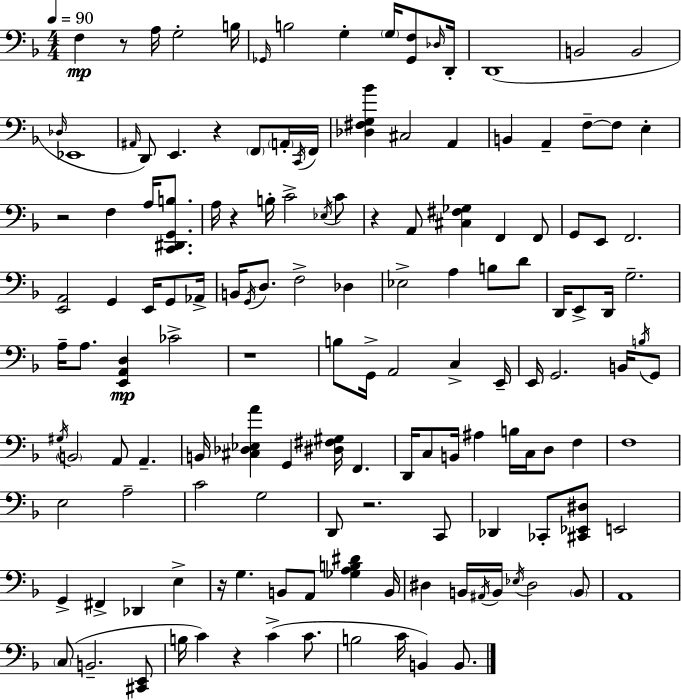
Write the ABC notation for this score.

X:1
T:
M:4/4
L:1/8
Q:1/4=90
K:Dm clef=bass
!mp!F,2 z A,/2 .G,4 =B,/2 | {_G,,/2} =B,4 .=G,2 =G,/2 [_G,,F,] {_D,/2} .=D,,/2 | (D,,8 | =B,,4 =B,,4 |
{_D,/2} _E,,8 | {^A,,/2} D,,) E,,3 z2 F,, .=A,,/2 {/C,,/2} F,,/2 | [_D,^F,G,B]2 ^C,4 A,,2 | =B,,2 !tenuto!A,,2 !tenuto!F,- F, .E,2 |
z4 F,2 A,/2 [C,,^D,,G,,=B,]3/2 | A,/2 z2 .=B,/2 !accent!C4 {/_E,/2} C | z2 A,, [^C,^F,_G,]2 =F,,2 =F,, | G,, E,, F,,6 |
[E,,A,,]4 G,,2 E,,/2 G,, !accent!_A,,/2 | =B,,/2 {/G,,/2} D,3/2 !accent!F,4 _D,2 | !accent!_E,4 A,2 =B, D | D,,/2 !accent!E,, D,,/2 !tenuto!G,6 |
!tenuto!A,/2 A,3/2 !mp![E,,A,,D,]2 !accent!_C4 | z8 | =B, !accent!G,,/2 A,,4 !accent!C,2 !tenuto!E,,/2 | E,,/2 G,,6 =B,,/2 {/=B,/2} G,, |
{/^G,/2} =B,,4 A,, !tenuto!A,,3 | =B,,/2 [^C,_D,_E,A]2 G,,2 [^D,^F,^G,]/2 =F,,3 | D,,/2 C, =B,,/2 ^A,2 =B,/2 C,/2 D, F,2 | F,8 |
E,4 !tenuto!A,4 | C4 G,4 | D,, z6 C,, | _D,,2 ._C,, [^C,,_E,,^D,] =E,,4 |
!accent!G,,2 !accent!^F,,2 _D,,2 !accent!E,2 | z/2 G,3 =B,, A,, [_G,A,=B,^D]2 =B,,/2 | ^D,2 =B,,/2 {/^A,,/2} =B,,/2 {/_E,/2} ^D,4 =B,, | A,,8 |
(C, !tenuto!=B,,6 [^C,,E,,] | =B,/2 C2) z2 (!accent!C2 C3/2 | =B,4 C/2 =B,,2) =B,,3/2 |]